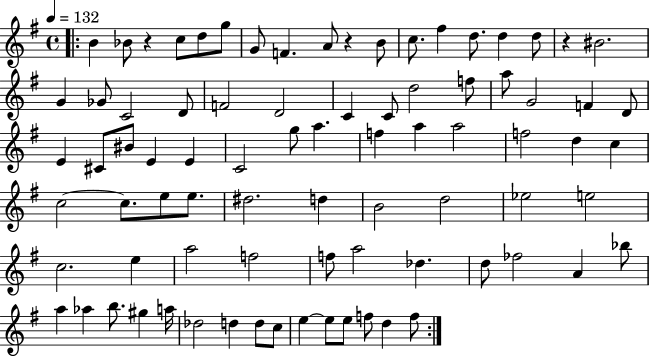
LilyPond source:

{
  \clef treble
  \time 4/4
  \defaultTimeSignature
  \key g \major
  \tempo 4 = 132
  \repeat volta 2 { \bar ".|:" b'4 bes'8 r4 c''8 d''8 g''8 | g'8 f'4. a'8 r4 b'8 | c''8. fis''4 d''8. d''4 d''8 | r4 bis'2. | \break g'4 ges'8 c'2 d'8 | f'2 d'2 | c'4 c'8 d''2 f''8 | a''8 g'2 f'4 d'8 | \break e'4 cis'8 bis'8 e'4 e'4 | c'2 g''8 a''4. | f''4 a''4 a''2 | f''2 d''4 c''4 | \break c''2~ c''8. e''8 e''8. | dis''2. d''4 | b'2 d''2 | ees''2 e''2 | \break c''2. e''4 | a''2 f''2 | f''8 a''2 des''4. | d''8 fes''2 a'4 bes''8 | \break a''4 aes''4 b''8. gis''4 a''16 | des''2 d''4 d''8 c''8 | e''4~ e''8 e''8 f''8 d''4 f''8 | }
}